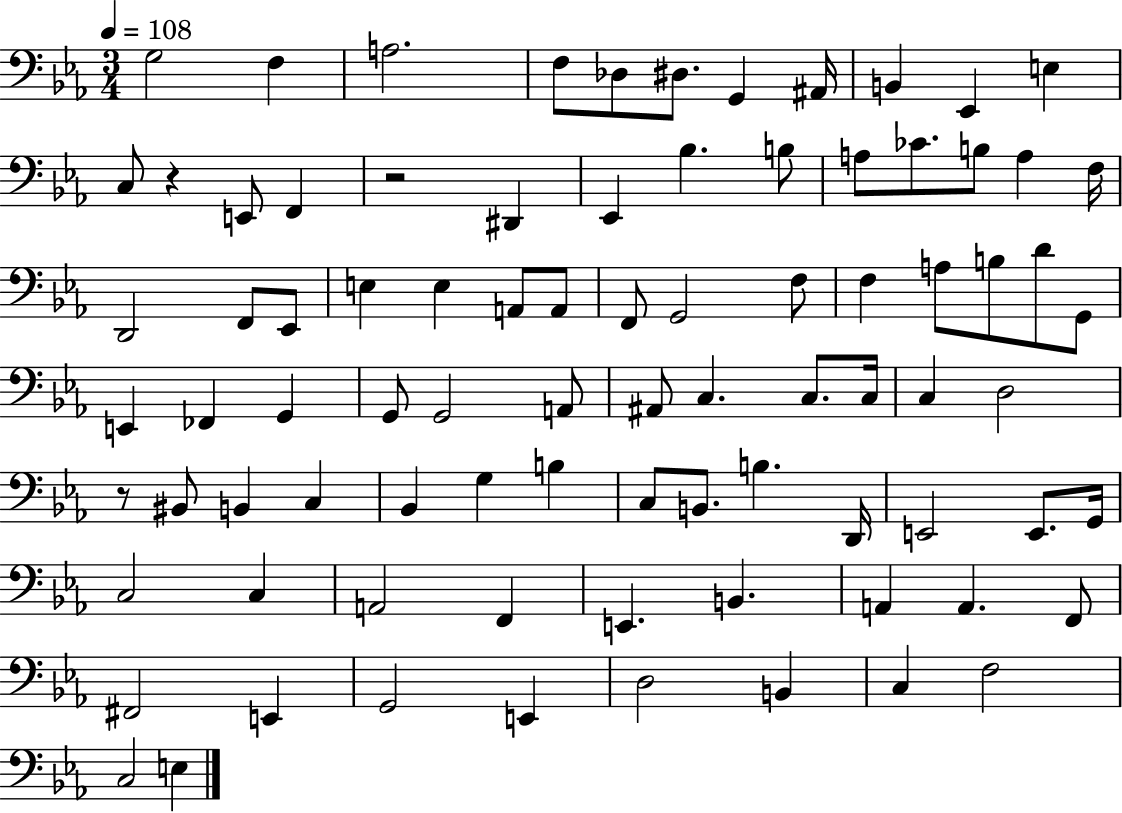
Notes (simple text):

G3/h F3/q A3/h. F3/e Db3/e D#3/e. G2/q A#2/s B2/q Eb2/q E3/q C3/e R/q E2/e F2/q R/h D#2/q Eb2/q Bb3/q. B3/e A3/e Cb4/e. B3/e A3/q F3/s D2/h F2/e Eb2/e E3/q E3/q A2/e A2/e F2/e G2/h F3/e F3/q A3/e B3/e D4/e G2/e E2/q Fb2/q G2/q G2/e G2/h A2/e A#2/e C3/q. C3/e. C3/s C3/q D3/h R/e B#2/e B2/q C3/q Bb2/q G3/q B3/q C3/e B2/e. B3/q. D2/s E2/h E2/e. G2/s C3/h C3/q A2/h F2/q E2/q. B2/q. A2/q A2/q. F2/e F#2/h E2/q G2/h E2/q D3/h B2/q C3/q F3/h C3/h E3/q